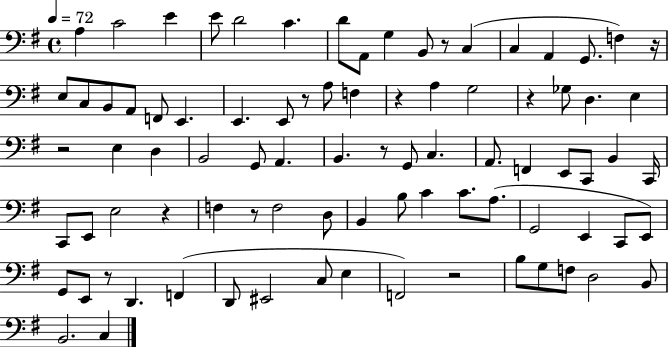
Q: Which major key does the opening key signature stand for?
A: G major